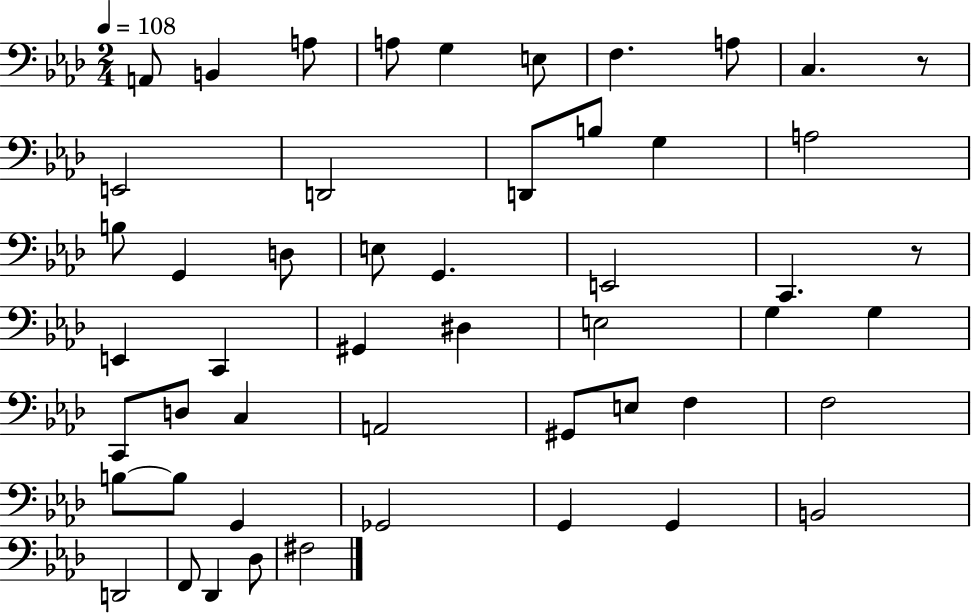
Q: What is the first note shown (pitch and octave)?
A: A2